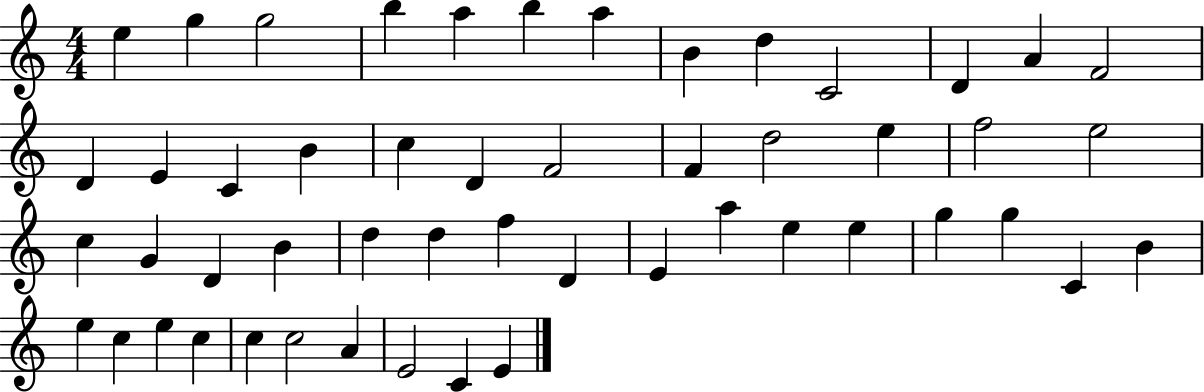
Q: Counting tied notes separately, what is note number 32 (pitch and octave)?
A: F5